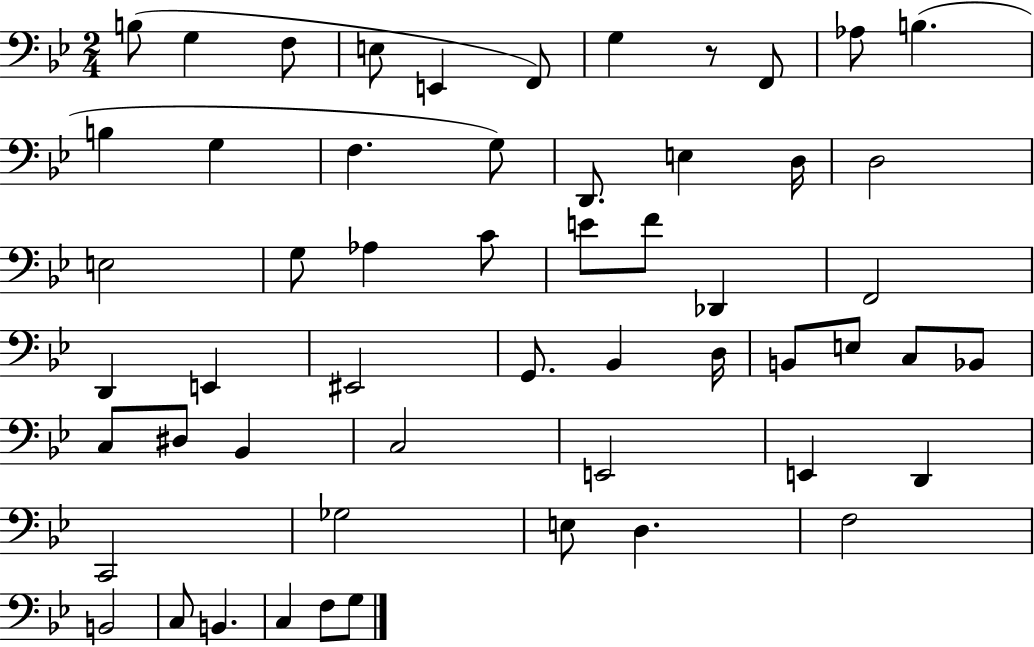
X:1
T:
M:2/4
L:1/8
K:Bb clef=bass
(=B, G,2 F, | =E, =E,,2 F,,) | G,2 z F,, | _A, (=B,3 |
=B,2 G,2 | F,3 G,) | D,,3/2 =E,2 D,/2 | D,4 |
=E,4 | G, _A,2 C | =E F _D,,2 | F,,4 |
D,,2 =E,,2 | ^E,,4 | G,,3/2 B,,2 D,/2 | =B,, =E, C, _B,, |
C, ^D, B,,2 | C,4 | =E,,4 | =E,,2 D,,2 |
C,,4 | _G,4 | =E, D,3 | F,4 |
=B,,4 | C, =B,,3 | C,2 F, G, |]